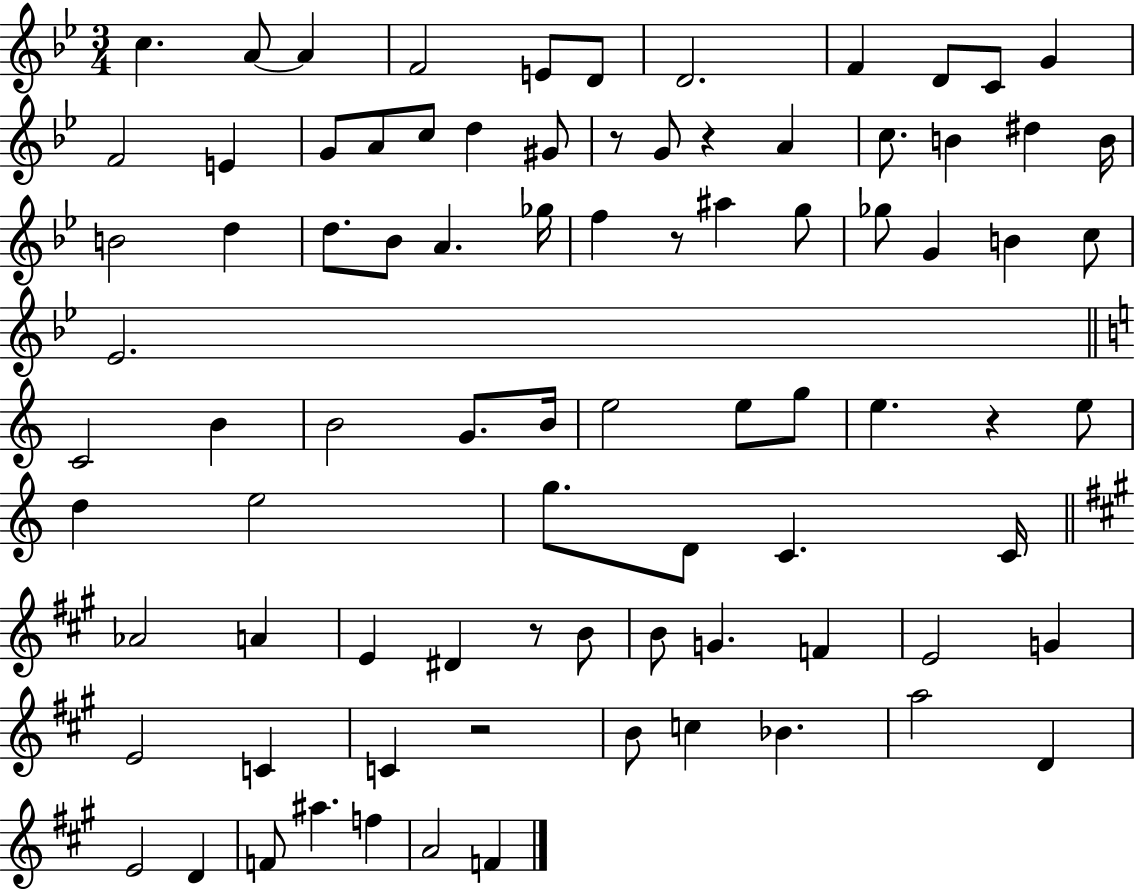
C5/q. A4/e A4/q F4/h E4/e D4/e D4/h. F4/q D4/e C4/e G4/q F4/h E4/q G4/e A4/e C5/e D5/q G#4/e R/e G4/e R/q A4/q C5/e. B4/q D#5/q B4/s B4/h D5/q D5/e. Bb4/e A4/q. Gb5/s F5/q R/e A#5/q G5/e Gb5/e G4/q B4/q C5/e Eb4/h. C4/h B4/q B4/h G4/e. B4/s E5/h E5/e G5/e E5/q. R/q E5/e D5/q E5/h G5/e. D4/e C4/q. C4/s Ab4/h A4/q E4/q D#4/q R/e B4/e B4/e G4/q. F4/q E4/h G4/q E4/h C4/q C4/q R/h B4/e C5/q Bb4/q. A5/h D4/q E4/h D4/q F4/e A#5/q. F5/q A4/h F4/q